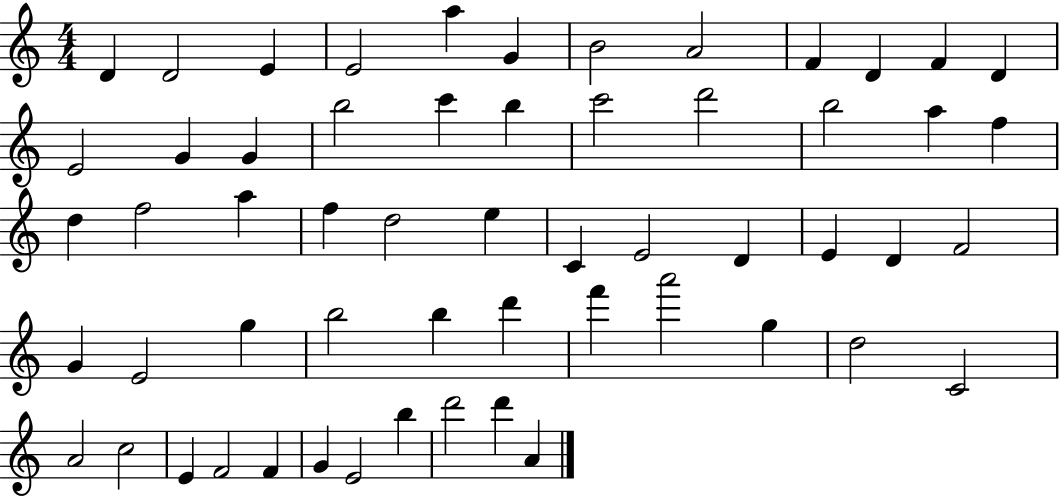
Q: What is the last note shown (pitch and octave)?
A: A4